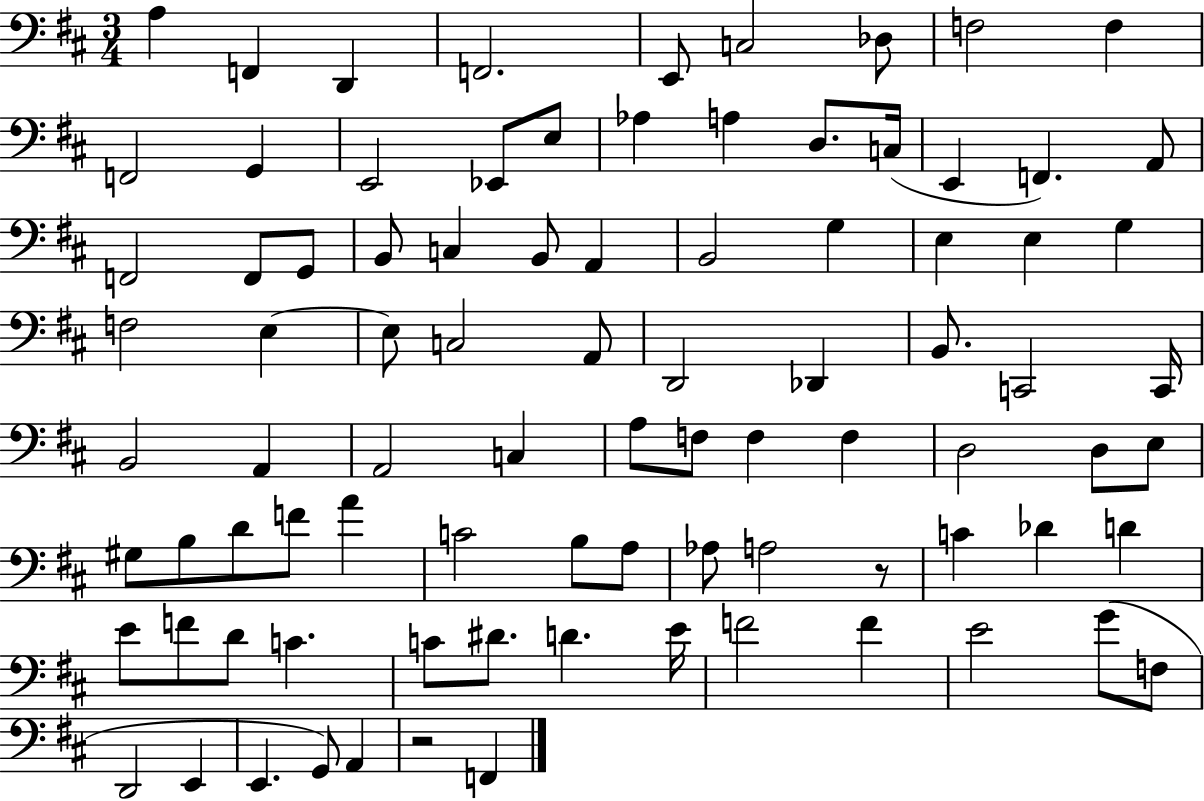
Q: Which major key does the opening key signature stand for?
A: D major